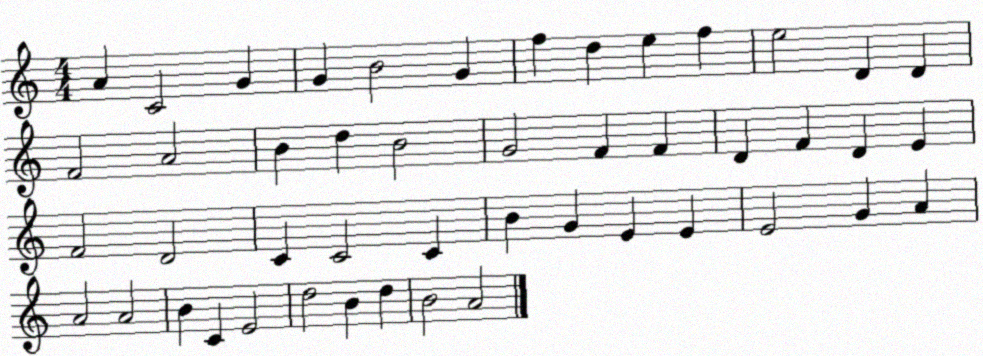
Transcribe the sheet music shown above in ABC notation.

X:1
T:
M:4/4
L:1/8
K:C
A2 C4 G2 | G2 B4 G2 | f2 d2 e2 f2 | e4 D2 D2 |
F4 A4 | B2 d2 B4 | G4 F2 F2 | D2 F2 D2 E2 |
F4 D4 | C2 C4 C2 | B2 G2 E2 E2 | E4 G2 A2 |
A4 A4 | B2 C2 E4 | d4 B2 d2 | B4 A4 |]